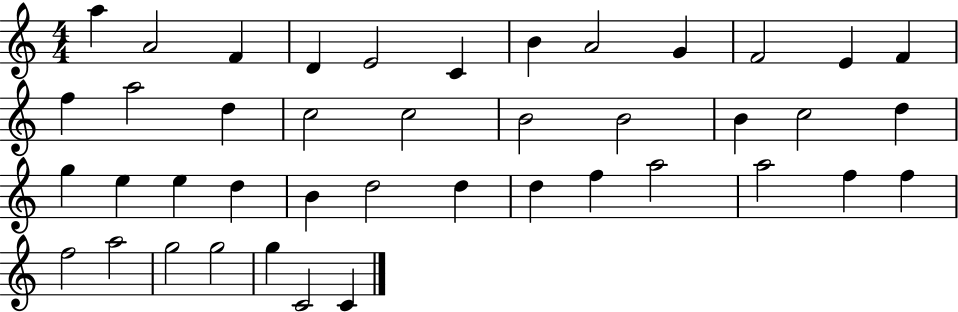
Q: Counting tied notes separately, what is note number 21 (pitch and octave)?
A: C5